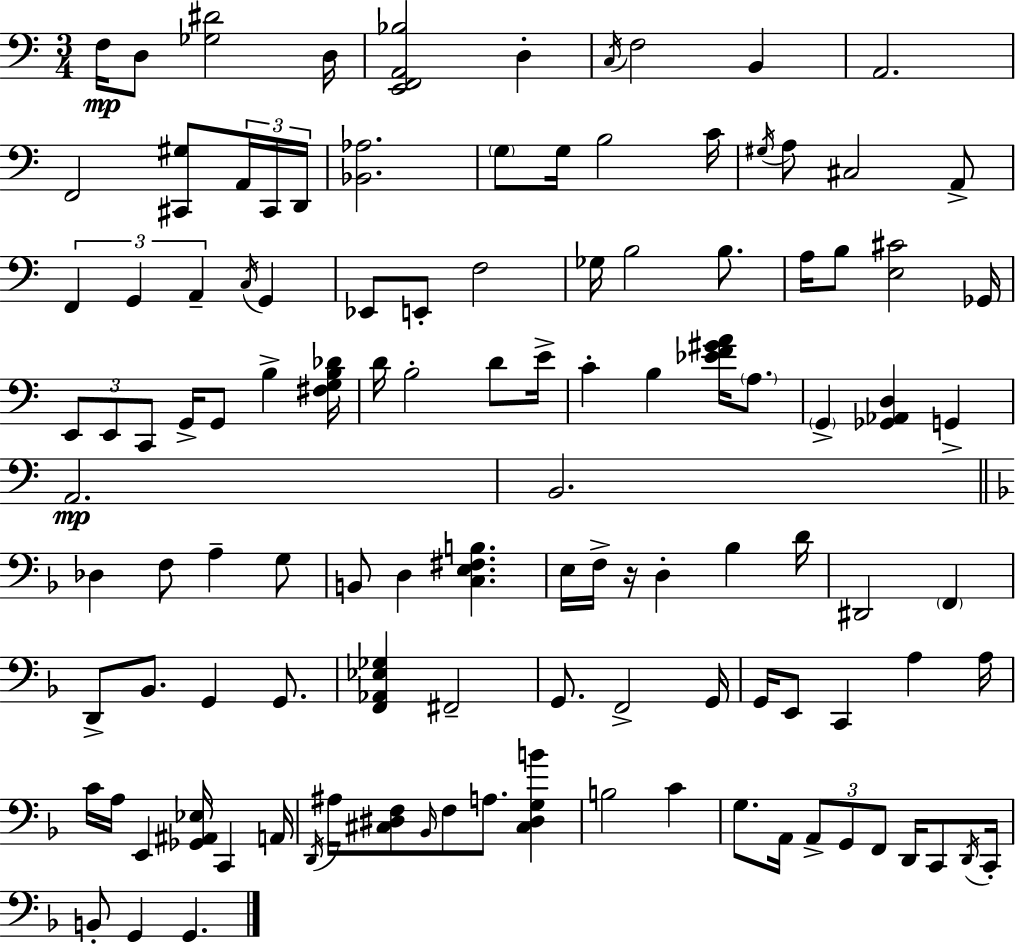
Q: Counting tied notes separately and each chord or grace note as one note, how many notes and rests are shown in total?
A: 115